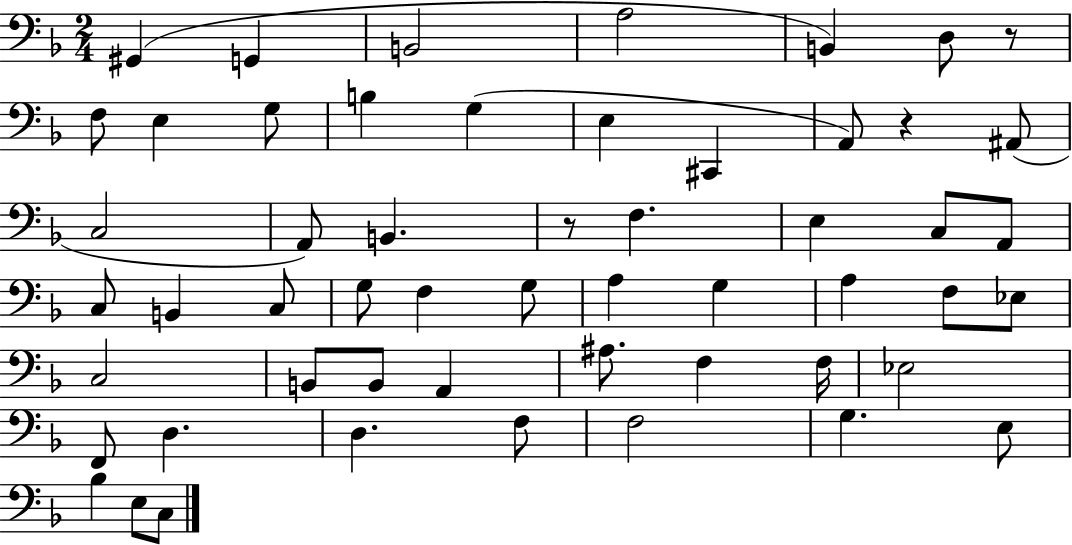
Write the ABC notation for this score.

X:1
T:
M:2/4
L:1/8
K:F clef=bass
(^G,,2 =G,,2 | =B,,4 | A,4 | =B,,2) D, z |
F, E,2 G, | =B,2 (G,2 | E,2 ^C,,2 | A,,) z2 (^A,, |
C,4 | A,,) =B,,3 | z F,3 | E,2 C, A,, |
C, =B,,2 C, | G, F,2 G, | A,2 G,2 | A,2 F, _E, |
C,4 | =B,, =B,, A,,2 | ^A,3/2 F,2 F,/2 | _E,4 |
F,, D,3 | D,3 F, | F,4 | G,3 E, |
B,2 E, C, |]